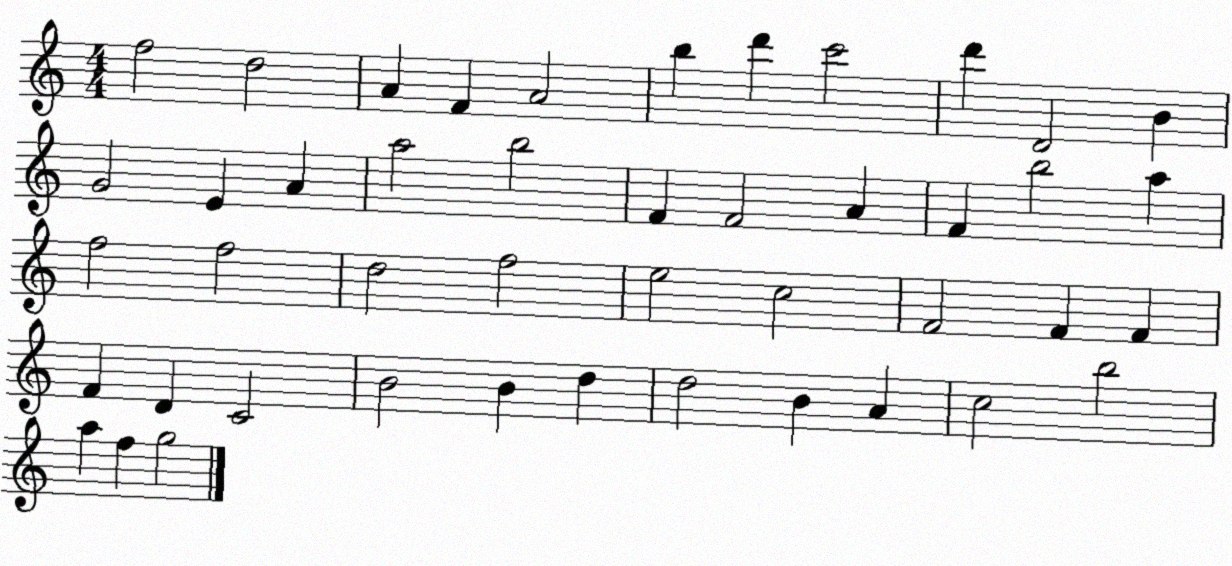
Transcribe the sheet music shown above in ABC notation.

X:1
T:
M:4/4
L:1/8
K:C
f4 d4 | A2 F2 A4 | b2 d'2 c'4 | d'2 D4 B2 |
G4 E2 A2 | a4 b4 | F2 F4 A2 | F2 b4 a2 |
f4 f4 | d4 f4 | e4 c4 | F4 F2 F2 |
F2 D2 C4 | B4 B2 d2 | d4 B2 A2 | c4 b4 |
a2 f2 g4 |]